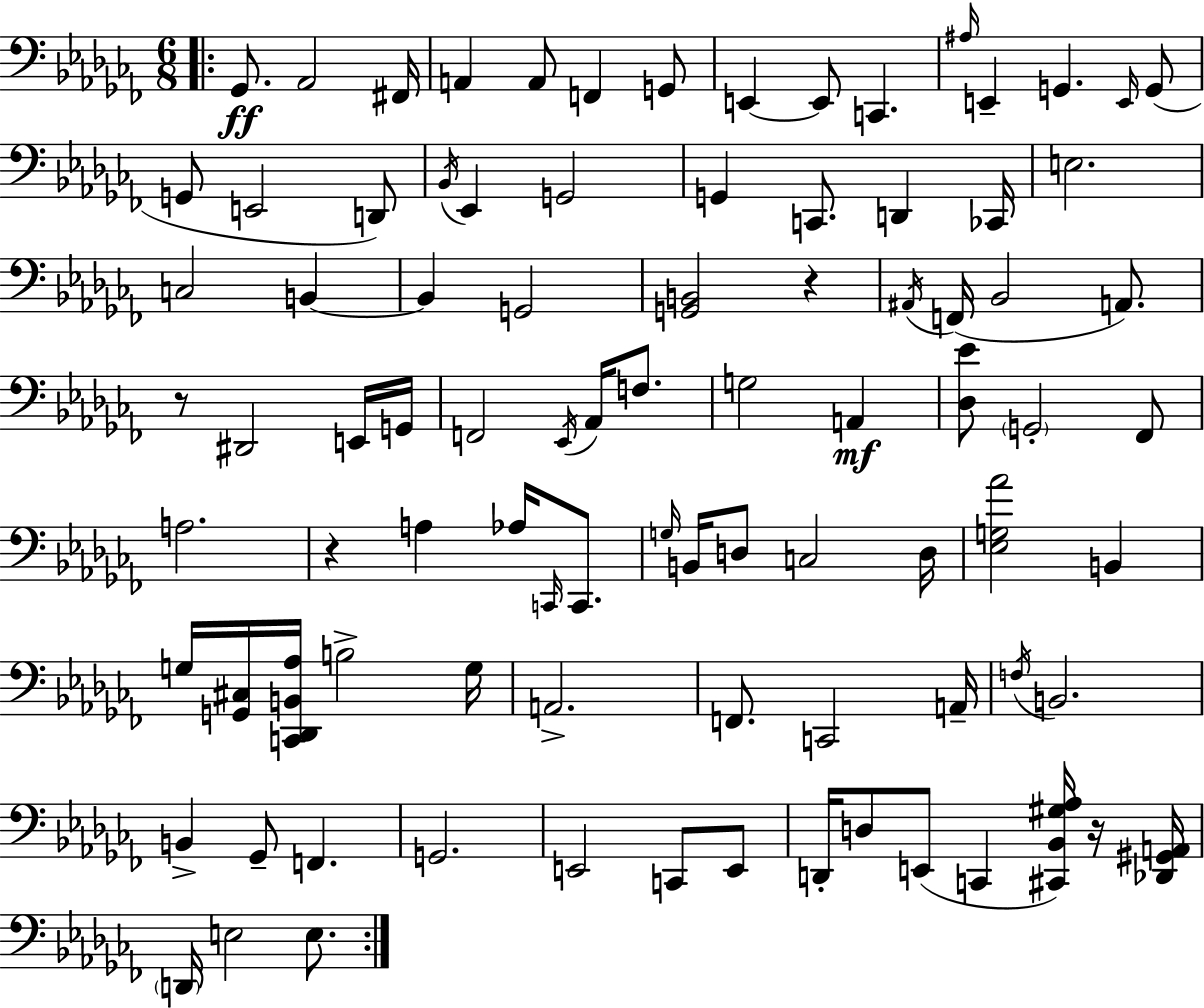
{
  \clef bass
  \numericTimeSignature
  \time 6/8
  \key aes \minor
  \repeat volta 2 { \bar ".|:" ges,8.\ff aes,2 fis,16 | a,4 a,8 f,4 g,8 | e,4~ e,8 c,4. | \grace { ais16 } e,4-- g,4. \grace { e,16 }( g,8 | \break g,8 e,2 d,8) | \acciaccatura { bes,16 } ees,4 g,2 | g,4 c,8. d,4 ces,16 | e2. | \break c2 b,4~ | b,4 g,2 | <g, b,>2 r4 | \acciaccatura { ais,16 }( f,16 bes,2 a,8.) | \break r8 dis,2 e,16 g,16 | f,2 \acciaccatura { ees,16 } aes,16 f8. | g2 a,4\mf | <des ees'>8 \parenthesize g,2-. fes,8 | \break a2. | r4 a4 aes16 \grace { c,16 } c,8. | \grace { g16 } b,16 d8 c2 d16 | <ees g aes'>2 b,4 | \break g16 <g, cis>16 <c, des, b, aes>16 b2-> g16 | a,2.-> | f,8. c,2 a,16-- | \acciaccatura { f16 } b,2. | \break b,4-> ges,8-- f,4. | g,2. | e,2 c,8 e,8 | d,16-. d8 e,8( c,4 <cis, bes, gis aes>16) r16 <des, gis, a,>16 | \break \parenthesize d,16 e2 e8. | }
}